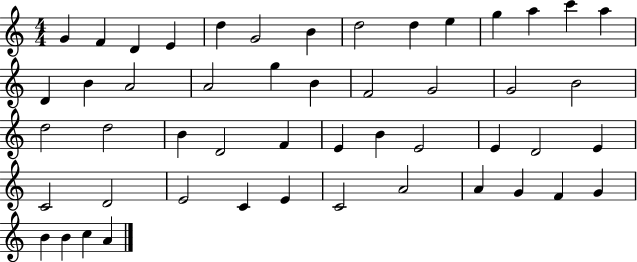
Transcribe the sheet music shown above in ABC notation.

X:1
T:
M:4/4
L:1/8
K:C
G2 F2 D2 E2 | d2 G4 B2 | d4 d2 e2 | g2 a2 c'2 a2 |
D2 B2 A4 | A4 g2 B2 | F4 G4 | G4 B4 |
d4 d4 | B2 D4 F2 | E2 B2 E4 | E2 D4 E2 |
C4 D4 | E4 C2 E2 | C4 A4 | A2 G2 F2 G2 |
B2 B2 c2 A2 |]